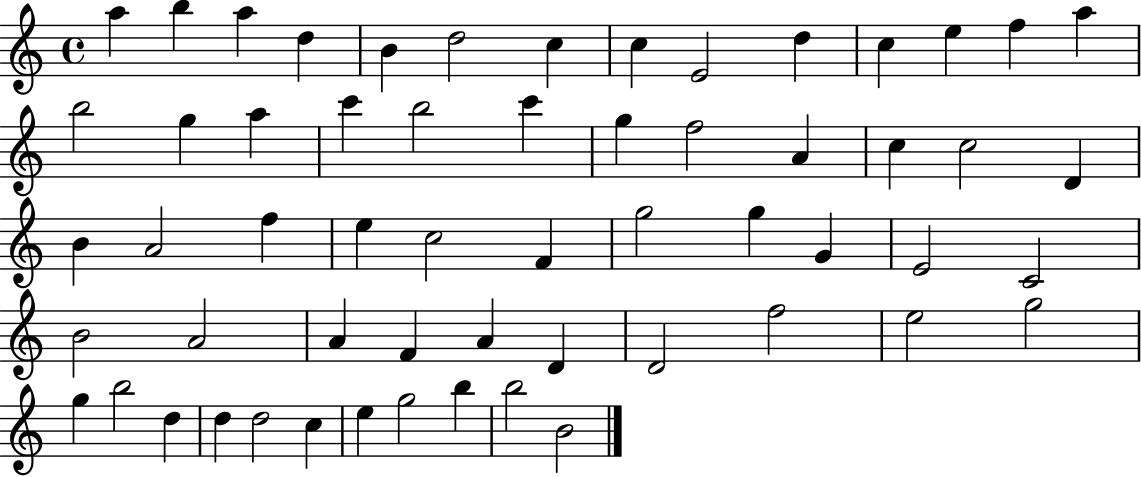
A5/q B5/q A5/q D5/q B4/q D5/h C5/q C5/q E4/h D5/q C5/q E5/q F5/q A5/q B5/h G5/q A5/q C6/q B5/h C6/q G5/q F5/h A4/q C5/q C5/h D4/q B4/q A4/h F5/q E5/q C5/h F4/q G5/h G5/q G4/q E4/h C4/h B4/h A4/h A4/q F4/q A4/q D4/q D4/h F5/h E5/h G5/h G5/q B5/h D5/q D5/q D5/h C5/q E5/q G5/h B5/q B5/h B4/h